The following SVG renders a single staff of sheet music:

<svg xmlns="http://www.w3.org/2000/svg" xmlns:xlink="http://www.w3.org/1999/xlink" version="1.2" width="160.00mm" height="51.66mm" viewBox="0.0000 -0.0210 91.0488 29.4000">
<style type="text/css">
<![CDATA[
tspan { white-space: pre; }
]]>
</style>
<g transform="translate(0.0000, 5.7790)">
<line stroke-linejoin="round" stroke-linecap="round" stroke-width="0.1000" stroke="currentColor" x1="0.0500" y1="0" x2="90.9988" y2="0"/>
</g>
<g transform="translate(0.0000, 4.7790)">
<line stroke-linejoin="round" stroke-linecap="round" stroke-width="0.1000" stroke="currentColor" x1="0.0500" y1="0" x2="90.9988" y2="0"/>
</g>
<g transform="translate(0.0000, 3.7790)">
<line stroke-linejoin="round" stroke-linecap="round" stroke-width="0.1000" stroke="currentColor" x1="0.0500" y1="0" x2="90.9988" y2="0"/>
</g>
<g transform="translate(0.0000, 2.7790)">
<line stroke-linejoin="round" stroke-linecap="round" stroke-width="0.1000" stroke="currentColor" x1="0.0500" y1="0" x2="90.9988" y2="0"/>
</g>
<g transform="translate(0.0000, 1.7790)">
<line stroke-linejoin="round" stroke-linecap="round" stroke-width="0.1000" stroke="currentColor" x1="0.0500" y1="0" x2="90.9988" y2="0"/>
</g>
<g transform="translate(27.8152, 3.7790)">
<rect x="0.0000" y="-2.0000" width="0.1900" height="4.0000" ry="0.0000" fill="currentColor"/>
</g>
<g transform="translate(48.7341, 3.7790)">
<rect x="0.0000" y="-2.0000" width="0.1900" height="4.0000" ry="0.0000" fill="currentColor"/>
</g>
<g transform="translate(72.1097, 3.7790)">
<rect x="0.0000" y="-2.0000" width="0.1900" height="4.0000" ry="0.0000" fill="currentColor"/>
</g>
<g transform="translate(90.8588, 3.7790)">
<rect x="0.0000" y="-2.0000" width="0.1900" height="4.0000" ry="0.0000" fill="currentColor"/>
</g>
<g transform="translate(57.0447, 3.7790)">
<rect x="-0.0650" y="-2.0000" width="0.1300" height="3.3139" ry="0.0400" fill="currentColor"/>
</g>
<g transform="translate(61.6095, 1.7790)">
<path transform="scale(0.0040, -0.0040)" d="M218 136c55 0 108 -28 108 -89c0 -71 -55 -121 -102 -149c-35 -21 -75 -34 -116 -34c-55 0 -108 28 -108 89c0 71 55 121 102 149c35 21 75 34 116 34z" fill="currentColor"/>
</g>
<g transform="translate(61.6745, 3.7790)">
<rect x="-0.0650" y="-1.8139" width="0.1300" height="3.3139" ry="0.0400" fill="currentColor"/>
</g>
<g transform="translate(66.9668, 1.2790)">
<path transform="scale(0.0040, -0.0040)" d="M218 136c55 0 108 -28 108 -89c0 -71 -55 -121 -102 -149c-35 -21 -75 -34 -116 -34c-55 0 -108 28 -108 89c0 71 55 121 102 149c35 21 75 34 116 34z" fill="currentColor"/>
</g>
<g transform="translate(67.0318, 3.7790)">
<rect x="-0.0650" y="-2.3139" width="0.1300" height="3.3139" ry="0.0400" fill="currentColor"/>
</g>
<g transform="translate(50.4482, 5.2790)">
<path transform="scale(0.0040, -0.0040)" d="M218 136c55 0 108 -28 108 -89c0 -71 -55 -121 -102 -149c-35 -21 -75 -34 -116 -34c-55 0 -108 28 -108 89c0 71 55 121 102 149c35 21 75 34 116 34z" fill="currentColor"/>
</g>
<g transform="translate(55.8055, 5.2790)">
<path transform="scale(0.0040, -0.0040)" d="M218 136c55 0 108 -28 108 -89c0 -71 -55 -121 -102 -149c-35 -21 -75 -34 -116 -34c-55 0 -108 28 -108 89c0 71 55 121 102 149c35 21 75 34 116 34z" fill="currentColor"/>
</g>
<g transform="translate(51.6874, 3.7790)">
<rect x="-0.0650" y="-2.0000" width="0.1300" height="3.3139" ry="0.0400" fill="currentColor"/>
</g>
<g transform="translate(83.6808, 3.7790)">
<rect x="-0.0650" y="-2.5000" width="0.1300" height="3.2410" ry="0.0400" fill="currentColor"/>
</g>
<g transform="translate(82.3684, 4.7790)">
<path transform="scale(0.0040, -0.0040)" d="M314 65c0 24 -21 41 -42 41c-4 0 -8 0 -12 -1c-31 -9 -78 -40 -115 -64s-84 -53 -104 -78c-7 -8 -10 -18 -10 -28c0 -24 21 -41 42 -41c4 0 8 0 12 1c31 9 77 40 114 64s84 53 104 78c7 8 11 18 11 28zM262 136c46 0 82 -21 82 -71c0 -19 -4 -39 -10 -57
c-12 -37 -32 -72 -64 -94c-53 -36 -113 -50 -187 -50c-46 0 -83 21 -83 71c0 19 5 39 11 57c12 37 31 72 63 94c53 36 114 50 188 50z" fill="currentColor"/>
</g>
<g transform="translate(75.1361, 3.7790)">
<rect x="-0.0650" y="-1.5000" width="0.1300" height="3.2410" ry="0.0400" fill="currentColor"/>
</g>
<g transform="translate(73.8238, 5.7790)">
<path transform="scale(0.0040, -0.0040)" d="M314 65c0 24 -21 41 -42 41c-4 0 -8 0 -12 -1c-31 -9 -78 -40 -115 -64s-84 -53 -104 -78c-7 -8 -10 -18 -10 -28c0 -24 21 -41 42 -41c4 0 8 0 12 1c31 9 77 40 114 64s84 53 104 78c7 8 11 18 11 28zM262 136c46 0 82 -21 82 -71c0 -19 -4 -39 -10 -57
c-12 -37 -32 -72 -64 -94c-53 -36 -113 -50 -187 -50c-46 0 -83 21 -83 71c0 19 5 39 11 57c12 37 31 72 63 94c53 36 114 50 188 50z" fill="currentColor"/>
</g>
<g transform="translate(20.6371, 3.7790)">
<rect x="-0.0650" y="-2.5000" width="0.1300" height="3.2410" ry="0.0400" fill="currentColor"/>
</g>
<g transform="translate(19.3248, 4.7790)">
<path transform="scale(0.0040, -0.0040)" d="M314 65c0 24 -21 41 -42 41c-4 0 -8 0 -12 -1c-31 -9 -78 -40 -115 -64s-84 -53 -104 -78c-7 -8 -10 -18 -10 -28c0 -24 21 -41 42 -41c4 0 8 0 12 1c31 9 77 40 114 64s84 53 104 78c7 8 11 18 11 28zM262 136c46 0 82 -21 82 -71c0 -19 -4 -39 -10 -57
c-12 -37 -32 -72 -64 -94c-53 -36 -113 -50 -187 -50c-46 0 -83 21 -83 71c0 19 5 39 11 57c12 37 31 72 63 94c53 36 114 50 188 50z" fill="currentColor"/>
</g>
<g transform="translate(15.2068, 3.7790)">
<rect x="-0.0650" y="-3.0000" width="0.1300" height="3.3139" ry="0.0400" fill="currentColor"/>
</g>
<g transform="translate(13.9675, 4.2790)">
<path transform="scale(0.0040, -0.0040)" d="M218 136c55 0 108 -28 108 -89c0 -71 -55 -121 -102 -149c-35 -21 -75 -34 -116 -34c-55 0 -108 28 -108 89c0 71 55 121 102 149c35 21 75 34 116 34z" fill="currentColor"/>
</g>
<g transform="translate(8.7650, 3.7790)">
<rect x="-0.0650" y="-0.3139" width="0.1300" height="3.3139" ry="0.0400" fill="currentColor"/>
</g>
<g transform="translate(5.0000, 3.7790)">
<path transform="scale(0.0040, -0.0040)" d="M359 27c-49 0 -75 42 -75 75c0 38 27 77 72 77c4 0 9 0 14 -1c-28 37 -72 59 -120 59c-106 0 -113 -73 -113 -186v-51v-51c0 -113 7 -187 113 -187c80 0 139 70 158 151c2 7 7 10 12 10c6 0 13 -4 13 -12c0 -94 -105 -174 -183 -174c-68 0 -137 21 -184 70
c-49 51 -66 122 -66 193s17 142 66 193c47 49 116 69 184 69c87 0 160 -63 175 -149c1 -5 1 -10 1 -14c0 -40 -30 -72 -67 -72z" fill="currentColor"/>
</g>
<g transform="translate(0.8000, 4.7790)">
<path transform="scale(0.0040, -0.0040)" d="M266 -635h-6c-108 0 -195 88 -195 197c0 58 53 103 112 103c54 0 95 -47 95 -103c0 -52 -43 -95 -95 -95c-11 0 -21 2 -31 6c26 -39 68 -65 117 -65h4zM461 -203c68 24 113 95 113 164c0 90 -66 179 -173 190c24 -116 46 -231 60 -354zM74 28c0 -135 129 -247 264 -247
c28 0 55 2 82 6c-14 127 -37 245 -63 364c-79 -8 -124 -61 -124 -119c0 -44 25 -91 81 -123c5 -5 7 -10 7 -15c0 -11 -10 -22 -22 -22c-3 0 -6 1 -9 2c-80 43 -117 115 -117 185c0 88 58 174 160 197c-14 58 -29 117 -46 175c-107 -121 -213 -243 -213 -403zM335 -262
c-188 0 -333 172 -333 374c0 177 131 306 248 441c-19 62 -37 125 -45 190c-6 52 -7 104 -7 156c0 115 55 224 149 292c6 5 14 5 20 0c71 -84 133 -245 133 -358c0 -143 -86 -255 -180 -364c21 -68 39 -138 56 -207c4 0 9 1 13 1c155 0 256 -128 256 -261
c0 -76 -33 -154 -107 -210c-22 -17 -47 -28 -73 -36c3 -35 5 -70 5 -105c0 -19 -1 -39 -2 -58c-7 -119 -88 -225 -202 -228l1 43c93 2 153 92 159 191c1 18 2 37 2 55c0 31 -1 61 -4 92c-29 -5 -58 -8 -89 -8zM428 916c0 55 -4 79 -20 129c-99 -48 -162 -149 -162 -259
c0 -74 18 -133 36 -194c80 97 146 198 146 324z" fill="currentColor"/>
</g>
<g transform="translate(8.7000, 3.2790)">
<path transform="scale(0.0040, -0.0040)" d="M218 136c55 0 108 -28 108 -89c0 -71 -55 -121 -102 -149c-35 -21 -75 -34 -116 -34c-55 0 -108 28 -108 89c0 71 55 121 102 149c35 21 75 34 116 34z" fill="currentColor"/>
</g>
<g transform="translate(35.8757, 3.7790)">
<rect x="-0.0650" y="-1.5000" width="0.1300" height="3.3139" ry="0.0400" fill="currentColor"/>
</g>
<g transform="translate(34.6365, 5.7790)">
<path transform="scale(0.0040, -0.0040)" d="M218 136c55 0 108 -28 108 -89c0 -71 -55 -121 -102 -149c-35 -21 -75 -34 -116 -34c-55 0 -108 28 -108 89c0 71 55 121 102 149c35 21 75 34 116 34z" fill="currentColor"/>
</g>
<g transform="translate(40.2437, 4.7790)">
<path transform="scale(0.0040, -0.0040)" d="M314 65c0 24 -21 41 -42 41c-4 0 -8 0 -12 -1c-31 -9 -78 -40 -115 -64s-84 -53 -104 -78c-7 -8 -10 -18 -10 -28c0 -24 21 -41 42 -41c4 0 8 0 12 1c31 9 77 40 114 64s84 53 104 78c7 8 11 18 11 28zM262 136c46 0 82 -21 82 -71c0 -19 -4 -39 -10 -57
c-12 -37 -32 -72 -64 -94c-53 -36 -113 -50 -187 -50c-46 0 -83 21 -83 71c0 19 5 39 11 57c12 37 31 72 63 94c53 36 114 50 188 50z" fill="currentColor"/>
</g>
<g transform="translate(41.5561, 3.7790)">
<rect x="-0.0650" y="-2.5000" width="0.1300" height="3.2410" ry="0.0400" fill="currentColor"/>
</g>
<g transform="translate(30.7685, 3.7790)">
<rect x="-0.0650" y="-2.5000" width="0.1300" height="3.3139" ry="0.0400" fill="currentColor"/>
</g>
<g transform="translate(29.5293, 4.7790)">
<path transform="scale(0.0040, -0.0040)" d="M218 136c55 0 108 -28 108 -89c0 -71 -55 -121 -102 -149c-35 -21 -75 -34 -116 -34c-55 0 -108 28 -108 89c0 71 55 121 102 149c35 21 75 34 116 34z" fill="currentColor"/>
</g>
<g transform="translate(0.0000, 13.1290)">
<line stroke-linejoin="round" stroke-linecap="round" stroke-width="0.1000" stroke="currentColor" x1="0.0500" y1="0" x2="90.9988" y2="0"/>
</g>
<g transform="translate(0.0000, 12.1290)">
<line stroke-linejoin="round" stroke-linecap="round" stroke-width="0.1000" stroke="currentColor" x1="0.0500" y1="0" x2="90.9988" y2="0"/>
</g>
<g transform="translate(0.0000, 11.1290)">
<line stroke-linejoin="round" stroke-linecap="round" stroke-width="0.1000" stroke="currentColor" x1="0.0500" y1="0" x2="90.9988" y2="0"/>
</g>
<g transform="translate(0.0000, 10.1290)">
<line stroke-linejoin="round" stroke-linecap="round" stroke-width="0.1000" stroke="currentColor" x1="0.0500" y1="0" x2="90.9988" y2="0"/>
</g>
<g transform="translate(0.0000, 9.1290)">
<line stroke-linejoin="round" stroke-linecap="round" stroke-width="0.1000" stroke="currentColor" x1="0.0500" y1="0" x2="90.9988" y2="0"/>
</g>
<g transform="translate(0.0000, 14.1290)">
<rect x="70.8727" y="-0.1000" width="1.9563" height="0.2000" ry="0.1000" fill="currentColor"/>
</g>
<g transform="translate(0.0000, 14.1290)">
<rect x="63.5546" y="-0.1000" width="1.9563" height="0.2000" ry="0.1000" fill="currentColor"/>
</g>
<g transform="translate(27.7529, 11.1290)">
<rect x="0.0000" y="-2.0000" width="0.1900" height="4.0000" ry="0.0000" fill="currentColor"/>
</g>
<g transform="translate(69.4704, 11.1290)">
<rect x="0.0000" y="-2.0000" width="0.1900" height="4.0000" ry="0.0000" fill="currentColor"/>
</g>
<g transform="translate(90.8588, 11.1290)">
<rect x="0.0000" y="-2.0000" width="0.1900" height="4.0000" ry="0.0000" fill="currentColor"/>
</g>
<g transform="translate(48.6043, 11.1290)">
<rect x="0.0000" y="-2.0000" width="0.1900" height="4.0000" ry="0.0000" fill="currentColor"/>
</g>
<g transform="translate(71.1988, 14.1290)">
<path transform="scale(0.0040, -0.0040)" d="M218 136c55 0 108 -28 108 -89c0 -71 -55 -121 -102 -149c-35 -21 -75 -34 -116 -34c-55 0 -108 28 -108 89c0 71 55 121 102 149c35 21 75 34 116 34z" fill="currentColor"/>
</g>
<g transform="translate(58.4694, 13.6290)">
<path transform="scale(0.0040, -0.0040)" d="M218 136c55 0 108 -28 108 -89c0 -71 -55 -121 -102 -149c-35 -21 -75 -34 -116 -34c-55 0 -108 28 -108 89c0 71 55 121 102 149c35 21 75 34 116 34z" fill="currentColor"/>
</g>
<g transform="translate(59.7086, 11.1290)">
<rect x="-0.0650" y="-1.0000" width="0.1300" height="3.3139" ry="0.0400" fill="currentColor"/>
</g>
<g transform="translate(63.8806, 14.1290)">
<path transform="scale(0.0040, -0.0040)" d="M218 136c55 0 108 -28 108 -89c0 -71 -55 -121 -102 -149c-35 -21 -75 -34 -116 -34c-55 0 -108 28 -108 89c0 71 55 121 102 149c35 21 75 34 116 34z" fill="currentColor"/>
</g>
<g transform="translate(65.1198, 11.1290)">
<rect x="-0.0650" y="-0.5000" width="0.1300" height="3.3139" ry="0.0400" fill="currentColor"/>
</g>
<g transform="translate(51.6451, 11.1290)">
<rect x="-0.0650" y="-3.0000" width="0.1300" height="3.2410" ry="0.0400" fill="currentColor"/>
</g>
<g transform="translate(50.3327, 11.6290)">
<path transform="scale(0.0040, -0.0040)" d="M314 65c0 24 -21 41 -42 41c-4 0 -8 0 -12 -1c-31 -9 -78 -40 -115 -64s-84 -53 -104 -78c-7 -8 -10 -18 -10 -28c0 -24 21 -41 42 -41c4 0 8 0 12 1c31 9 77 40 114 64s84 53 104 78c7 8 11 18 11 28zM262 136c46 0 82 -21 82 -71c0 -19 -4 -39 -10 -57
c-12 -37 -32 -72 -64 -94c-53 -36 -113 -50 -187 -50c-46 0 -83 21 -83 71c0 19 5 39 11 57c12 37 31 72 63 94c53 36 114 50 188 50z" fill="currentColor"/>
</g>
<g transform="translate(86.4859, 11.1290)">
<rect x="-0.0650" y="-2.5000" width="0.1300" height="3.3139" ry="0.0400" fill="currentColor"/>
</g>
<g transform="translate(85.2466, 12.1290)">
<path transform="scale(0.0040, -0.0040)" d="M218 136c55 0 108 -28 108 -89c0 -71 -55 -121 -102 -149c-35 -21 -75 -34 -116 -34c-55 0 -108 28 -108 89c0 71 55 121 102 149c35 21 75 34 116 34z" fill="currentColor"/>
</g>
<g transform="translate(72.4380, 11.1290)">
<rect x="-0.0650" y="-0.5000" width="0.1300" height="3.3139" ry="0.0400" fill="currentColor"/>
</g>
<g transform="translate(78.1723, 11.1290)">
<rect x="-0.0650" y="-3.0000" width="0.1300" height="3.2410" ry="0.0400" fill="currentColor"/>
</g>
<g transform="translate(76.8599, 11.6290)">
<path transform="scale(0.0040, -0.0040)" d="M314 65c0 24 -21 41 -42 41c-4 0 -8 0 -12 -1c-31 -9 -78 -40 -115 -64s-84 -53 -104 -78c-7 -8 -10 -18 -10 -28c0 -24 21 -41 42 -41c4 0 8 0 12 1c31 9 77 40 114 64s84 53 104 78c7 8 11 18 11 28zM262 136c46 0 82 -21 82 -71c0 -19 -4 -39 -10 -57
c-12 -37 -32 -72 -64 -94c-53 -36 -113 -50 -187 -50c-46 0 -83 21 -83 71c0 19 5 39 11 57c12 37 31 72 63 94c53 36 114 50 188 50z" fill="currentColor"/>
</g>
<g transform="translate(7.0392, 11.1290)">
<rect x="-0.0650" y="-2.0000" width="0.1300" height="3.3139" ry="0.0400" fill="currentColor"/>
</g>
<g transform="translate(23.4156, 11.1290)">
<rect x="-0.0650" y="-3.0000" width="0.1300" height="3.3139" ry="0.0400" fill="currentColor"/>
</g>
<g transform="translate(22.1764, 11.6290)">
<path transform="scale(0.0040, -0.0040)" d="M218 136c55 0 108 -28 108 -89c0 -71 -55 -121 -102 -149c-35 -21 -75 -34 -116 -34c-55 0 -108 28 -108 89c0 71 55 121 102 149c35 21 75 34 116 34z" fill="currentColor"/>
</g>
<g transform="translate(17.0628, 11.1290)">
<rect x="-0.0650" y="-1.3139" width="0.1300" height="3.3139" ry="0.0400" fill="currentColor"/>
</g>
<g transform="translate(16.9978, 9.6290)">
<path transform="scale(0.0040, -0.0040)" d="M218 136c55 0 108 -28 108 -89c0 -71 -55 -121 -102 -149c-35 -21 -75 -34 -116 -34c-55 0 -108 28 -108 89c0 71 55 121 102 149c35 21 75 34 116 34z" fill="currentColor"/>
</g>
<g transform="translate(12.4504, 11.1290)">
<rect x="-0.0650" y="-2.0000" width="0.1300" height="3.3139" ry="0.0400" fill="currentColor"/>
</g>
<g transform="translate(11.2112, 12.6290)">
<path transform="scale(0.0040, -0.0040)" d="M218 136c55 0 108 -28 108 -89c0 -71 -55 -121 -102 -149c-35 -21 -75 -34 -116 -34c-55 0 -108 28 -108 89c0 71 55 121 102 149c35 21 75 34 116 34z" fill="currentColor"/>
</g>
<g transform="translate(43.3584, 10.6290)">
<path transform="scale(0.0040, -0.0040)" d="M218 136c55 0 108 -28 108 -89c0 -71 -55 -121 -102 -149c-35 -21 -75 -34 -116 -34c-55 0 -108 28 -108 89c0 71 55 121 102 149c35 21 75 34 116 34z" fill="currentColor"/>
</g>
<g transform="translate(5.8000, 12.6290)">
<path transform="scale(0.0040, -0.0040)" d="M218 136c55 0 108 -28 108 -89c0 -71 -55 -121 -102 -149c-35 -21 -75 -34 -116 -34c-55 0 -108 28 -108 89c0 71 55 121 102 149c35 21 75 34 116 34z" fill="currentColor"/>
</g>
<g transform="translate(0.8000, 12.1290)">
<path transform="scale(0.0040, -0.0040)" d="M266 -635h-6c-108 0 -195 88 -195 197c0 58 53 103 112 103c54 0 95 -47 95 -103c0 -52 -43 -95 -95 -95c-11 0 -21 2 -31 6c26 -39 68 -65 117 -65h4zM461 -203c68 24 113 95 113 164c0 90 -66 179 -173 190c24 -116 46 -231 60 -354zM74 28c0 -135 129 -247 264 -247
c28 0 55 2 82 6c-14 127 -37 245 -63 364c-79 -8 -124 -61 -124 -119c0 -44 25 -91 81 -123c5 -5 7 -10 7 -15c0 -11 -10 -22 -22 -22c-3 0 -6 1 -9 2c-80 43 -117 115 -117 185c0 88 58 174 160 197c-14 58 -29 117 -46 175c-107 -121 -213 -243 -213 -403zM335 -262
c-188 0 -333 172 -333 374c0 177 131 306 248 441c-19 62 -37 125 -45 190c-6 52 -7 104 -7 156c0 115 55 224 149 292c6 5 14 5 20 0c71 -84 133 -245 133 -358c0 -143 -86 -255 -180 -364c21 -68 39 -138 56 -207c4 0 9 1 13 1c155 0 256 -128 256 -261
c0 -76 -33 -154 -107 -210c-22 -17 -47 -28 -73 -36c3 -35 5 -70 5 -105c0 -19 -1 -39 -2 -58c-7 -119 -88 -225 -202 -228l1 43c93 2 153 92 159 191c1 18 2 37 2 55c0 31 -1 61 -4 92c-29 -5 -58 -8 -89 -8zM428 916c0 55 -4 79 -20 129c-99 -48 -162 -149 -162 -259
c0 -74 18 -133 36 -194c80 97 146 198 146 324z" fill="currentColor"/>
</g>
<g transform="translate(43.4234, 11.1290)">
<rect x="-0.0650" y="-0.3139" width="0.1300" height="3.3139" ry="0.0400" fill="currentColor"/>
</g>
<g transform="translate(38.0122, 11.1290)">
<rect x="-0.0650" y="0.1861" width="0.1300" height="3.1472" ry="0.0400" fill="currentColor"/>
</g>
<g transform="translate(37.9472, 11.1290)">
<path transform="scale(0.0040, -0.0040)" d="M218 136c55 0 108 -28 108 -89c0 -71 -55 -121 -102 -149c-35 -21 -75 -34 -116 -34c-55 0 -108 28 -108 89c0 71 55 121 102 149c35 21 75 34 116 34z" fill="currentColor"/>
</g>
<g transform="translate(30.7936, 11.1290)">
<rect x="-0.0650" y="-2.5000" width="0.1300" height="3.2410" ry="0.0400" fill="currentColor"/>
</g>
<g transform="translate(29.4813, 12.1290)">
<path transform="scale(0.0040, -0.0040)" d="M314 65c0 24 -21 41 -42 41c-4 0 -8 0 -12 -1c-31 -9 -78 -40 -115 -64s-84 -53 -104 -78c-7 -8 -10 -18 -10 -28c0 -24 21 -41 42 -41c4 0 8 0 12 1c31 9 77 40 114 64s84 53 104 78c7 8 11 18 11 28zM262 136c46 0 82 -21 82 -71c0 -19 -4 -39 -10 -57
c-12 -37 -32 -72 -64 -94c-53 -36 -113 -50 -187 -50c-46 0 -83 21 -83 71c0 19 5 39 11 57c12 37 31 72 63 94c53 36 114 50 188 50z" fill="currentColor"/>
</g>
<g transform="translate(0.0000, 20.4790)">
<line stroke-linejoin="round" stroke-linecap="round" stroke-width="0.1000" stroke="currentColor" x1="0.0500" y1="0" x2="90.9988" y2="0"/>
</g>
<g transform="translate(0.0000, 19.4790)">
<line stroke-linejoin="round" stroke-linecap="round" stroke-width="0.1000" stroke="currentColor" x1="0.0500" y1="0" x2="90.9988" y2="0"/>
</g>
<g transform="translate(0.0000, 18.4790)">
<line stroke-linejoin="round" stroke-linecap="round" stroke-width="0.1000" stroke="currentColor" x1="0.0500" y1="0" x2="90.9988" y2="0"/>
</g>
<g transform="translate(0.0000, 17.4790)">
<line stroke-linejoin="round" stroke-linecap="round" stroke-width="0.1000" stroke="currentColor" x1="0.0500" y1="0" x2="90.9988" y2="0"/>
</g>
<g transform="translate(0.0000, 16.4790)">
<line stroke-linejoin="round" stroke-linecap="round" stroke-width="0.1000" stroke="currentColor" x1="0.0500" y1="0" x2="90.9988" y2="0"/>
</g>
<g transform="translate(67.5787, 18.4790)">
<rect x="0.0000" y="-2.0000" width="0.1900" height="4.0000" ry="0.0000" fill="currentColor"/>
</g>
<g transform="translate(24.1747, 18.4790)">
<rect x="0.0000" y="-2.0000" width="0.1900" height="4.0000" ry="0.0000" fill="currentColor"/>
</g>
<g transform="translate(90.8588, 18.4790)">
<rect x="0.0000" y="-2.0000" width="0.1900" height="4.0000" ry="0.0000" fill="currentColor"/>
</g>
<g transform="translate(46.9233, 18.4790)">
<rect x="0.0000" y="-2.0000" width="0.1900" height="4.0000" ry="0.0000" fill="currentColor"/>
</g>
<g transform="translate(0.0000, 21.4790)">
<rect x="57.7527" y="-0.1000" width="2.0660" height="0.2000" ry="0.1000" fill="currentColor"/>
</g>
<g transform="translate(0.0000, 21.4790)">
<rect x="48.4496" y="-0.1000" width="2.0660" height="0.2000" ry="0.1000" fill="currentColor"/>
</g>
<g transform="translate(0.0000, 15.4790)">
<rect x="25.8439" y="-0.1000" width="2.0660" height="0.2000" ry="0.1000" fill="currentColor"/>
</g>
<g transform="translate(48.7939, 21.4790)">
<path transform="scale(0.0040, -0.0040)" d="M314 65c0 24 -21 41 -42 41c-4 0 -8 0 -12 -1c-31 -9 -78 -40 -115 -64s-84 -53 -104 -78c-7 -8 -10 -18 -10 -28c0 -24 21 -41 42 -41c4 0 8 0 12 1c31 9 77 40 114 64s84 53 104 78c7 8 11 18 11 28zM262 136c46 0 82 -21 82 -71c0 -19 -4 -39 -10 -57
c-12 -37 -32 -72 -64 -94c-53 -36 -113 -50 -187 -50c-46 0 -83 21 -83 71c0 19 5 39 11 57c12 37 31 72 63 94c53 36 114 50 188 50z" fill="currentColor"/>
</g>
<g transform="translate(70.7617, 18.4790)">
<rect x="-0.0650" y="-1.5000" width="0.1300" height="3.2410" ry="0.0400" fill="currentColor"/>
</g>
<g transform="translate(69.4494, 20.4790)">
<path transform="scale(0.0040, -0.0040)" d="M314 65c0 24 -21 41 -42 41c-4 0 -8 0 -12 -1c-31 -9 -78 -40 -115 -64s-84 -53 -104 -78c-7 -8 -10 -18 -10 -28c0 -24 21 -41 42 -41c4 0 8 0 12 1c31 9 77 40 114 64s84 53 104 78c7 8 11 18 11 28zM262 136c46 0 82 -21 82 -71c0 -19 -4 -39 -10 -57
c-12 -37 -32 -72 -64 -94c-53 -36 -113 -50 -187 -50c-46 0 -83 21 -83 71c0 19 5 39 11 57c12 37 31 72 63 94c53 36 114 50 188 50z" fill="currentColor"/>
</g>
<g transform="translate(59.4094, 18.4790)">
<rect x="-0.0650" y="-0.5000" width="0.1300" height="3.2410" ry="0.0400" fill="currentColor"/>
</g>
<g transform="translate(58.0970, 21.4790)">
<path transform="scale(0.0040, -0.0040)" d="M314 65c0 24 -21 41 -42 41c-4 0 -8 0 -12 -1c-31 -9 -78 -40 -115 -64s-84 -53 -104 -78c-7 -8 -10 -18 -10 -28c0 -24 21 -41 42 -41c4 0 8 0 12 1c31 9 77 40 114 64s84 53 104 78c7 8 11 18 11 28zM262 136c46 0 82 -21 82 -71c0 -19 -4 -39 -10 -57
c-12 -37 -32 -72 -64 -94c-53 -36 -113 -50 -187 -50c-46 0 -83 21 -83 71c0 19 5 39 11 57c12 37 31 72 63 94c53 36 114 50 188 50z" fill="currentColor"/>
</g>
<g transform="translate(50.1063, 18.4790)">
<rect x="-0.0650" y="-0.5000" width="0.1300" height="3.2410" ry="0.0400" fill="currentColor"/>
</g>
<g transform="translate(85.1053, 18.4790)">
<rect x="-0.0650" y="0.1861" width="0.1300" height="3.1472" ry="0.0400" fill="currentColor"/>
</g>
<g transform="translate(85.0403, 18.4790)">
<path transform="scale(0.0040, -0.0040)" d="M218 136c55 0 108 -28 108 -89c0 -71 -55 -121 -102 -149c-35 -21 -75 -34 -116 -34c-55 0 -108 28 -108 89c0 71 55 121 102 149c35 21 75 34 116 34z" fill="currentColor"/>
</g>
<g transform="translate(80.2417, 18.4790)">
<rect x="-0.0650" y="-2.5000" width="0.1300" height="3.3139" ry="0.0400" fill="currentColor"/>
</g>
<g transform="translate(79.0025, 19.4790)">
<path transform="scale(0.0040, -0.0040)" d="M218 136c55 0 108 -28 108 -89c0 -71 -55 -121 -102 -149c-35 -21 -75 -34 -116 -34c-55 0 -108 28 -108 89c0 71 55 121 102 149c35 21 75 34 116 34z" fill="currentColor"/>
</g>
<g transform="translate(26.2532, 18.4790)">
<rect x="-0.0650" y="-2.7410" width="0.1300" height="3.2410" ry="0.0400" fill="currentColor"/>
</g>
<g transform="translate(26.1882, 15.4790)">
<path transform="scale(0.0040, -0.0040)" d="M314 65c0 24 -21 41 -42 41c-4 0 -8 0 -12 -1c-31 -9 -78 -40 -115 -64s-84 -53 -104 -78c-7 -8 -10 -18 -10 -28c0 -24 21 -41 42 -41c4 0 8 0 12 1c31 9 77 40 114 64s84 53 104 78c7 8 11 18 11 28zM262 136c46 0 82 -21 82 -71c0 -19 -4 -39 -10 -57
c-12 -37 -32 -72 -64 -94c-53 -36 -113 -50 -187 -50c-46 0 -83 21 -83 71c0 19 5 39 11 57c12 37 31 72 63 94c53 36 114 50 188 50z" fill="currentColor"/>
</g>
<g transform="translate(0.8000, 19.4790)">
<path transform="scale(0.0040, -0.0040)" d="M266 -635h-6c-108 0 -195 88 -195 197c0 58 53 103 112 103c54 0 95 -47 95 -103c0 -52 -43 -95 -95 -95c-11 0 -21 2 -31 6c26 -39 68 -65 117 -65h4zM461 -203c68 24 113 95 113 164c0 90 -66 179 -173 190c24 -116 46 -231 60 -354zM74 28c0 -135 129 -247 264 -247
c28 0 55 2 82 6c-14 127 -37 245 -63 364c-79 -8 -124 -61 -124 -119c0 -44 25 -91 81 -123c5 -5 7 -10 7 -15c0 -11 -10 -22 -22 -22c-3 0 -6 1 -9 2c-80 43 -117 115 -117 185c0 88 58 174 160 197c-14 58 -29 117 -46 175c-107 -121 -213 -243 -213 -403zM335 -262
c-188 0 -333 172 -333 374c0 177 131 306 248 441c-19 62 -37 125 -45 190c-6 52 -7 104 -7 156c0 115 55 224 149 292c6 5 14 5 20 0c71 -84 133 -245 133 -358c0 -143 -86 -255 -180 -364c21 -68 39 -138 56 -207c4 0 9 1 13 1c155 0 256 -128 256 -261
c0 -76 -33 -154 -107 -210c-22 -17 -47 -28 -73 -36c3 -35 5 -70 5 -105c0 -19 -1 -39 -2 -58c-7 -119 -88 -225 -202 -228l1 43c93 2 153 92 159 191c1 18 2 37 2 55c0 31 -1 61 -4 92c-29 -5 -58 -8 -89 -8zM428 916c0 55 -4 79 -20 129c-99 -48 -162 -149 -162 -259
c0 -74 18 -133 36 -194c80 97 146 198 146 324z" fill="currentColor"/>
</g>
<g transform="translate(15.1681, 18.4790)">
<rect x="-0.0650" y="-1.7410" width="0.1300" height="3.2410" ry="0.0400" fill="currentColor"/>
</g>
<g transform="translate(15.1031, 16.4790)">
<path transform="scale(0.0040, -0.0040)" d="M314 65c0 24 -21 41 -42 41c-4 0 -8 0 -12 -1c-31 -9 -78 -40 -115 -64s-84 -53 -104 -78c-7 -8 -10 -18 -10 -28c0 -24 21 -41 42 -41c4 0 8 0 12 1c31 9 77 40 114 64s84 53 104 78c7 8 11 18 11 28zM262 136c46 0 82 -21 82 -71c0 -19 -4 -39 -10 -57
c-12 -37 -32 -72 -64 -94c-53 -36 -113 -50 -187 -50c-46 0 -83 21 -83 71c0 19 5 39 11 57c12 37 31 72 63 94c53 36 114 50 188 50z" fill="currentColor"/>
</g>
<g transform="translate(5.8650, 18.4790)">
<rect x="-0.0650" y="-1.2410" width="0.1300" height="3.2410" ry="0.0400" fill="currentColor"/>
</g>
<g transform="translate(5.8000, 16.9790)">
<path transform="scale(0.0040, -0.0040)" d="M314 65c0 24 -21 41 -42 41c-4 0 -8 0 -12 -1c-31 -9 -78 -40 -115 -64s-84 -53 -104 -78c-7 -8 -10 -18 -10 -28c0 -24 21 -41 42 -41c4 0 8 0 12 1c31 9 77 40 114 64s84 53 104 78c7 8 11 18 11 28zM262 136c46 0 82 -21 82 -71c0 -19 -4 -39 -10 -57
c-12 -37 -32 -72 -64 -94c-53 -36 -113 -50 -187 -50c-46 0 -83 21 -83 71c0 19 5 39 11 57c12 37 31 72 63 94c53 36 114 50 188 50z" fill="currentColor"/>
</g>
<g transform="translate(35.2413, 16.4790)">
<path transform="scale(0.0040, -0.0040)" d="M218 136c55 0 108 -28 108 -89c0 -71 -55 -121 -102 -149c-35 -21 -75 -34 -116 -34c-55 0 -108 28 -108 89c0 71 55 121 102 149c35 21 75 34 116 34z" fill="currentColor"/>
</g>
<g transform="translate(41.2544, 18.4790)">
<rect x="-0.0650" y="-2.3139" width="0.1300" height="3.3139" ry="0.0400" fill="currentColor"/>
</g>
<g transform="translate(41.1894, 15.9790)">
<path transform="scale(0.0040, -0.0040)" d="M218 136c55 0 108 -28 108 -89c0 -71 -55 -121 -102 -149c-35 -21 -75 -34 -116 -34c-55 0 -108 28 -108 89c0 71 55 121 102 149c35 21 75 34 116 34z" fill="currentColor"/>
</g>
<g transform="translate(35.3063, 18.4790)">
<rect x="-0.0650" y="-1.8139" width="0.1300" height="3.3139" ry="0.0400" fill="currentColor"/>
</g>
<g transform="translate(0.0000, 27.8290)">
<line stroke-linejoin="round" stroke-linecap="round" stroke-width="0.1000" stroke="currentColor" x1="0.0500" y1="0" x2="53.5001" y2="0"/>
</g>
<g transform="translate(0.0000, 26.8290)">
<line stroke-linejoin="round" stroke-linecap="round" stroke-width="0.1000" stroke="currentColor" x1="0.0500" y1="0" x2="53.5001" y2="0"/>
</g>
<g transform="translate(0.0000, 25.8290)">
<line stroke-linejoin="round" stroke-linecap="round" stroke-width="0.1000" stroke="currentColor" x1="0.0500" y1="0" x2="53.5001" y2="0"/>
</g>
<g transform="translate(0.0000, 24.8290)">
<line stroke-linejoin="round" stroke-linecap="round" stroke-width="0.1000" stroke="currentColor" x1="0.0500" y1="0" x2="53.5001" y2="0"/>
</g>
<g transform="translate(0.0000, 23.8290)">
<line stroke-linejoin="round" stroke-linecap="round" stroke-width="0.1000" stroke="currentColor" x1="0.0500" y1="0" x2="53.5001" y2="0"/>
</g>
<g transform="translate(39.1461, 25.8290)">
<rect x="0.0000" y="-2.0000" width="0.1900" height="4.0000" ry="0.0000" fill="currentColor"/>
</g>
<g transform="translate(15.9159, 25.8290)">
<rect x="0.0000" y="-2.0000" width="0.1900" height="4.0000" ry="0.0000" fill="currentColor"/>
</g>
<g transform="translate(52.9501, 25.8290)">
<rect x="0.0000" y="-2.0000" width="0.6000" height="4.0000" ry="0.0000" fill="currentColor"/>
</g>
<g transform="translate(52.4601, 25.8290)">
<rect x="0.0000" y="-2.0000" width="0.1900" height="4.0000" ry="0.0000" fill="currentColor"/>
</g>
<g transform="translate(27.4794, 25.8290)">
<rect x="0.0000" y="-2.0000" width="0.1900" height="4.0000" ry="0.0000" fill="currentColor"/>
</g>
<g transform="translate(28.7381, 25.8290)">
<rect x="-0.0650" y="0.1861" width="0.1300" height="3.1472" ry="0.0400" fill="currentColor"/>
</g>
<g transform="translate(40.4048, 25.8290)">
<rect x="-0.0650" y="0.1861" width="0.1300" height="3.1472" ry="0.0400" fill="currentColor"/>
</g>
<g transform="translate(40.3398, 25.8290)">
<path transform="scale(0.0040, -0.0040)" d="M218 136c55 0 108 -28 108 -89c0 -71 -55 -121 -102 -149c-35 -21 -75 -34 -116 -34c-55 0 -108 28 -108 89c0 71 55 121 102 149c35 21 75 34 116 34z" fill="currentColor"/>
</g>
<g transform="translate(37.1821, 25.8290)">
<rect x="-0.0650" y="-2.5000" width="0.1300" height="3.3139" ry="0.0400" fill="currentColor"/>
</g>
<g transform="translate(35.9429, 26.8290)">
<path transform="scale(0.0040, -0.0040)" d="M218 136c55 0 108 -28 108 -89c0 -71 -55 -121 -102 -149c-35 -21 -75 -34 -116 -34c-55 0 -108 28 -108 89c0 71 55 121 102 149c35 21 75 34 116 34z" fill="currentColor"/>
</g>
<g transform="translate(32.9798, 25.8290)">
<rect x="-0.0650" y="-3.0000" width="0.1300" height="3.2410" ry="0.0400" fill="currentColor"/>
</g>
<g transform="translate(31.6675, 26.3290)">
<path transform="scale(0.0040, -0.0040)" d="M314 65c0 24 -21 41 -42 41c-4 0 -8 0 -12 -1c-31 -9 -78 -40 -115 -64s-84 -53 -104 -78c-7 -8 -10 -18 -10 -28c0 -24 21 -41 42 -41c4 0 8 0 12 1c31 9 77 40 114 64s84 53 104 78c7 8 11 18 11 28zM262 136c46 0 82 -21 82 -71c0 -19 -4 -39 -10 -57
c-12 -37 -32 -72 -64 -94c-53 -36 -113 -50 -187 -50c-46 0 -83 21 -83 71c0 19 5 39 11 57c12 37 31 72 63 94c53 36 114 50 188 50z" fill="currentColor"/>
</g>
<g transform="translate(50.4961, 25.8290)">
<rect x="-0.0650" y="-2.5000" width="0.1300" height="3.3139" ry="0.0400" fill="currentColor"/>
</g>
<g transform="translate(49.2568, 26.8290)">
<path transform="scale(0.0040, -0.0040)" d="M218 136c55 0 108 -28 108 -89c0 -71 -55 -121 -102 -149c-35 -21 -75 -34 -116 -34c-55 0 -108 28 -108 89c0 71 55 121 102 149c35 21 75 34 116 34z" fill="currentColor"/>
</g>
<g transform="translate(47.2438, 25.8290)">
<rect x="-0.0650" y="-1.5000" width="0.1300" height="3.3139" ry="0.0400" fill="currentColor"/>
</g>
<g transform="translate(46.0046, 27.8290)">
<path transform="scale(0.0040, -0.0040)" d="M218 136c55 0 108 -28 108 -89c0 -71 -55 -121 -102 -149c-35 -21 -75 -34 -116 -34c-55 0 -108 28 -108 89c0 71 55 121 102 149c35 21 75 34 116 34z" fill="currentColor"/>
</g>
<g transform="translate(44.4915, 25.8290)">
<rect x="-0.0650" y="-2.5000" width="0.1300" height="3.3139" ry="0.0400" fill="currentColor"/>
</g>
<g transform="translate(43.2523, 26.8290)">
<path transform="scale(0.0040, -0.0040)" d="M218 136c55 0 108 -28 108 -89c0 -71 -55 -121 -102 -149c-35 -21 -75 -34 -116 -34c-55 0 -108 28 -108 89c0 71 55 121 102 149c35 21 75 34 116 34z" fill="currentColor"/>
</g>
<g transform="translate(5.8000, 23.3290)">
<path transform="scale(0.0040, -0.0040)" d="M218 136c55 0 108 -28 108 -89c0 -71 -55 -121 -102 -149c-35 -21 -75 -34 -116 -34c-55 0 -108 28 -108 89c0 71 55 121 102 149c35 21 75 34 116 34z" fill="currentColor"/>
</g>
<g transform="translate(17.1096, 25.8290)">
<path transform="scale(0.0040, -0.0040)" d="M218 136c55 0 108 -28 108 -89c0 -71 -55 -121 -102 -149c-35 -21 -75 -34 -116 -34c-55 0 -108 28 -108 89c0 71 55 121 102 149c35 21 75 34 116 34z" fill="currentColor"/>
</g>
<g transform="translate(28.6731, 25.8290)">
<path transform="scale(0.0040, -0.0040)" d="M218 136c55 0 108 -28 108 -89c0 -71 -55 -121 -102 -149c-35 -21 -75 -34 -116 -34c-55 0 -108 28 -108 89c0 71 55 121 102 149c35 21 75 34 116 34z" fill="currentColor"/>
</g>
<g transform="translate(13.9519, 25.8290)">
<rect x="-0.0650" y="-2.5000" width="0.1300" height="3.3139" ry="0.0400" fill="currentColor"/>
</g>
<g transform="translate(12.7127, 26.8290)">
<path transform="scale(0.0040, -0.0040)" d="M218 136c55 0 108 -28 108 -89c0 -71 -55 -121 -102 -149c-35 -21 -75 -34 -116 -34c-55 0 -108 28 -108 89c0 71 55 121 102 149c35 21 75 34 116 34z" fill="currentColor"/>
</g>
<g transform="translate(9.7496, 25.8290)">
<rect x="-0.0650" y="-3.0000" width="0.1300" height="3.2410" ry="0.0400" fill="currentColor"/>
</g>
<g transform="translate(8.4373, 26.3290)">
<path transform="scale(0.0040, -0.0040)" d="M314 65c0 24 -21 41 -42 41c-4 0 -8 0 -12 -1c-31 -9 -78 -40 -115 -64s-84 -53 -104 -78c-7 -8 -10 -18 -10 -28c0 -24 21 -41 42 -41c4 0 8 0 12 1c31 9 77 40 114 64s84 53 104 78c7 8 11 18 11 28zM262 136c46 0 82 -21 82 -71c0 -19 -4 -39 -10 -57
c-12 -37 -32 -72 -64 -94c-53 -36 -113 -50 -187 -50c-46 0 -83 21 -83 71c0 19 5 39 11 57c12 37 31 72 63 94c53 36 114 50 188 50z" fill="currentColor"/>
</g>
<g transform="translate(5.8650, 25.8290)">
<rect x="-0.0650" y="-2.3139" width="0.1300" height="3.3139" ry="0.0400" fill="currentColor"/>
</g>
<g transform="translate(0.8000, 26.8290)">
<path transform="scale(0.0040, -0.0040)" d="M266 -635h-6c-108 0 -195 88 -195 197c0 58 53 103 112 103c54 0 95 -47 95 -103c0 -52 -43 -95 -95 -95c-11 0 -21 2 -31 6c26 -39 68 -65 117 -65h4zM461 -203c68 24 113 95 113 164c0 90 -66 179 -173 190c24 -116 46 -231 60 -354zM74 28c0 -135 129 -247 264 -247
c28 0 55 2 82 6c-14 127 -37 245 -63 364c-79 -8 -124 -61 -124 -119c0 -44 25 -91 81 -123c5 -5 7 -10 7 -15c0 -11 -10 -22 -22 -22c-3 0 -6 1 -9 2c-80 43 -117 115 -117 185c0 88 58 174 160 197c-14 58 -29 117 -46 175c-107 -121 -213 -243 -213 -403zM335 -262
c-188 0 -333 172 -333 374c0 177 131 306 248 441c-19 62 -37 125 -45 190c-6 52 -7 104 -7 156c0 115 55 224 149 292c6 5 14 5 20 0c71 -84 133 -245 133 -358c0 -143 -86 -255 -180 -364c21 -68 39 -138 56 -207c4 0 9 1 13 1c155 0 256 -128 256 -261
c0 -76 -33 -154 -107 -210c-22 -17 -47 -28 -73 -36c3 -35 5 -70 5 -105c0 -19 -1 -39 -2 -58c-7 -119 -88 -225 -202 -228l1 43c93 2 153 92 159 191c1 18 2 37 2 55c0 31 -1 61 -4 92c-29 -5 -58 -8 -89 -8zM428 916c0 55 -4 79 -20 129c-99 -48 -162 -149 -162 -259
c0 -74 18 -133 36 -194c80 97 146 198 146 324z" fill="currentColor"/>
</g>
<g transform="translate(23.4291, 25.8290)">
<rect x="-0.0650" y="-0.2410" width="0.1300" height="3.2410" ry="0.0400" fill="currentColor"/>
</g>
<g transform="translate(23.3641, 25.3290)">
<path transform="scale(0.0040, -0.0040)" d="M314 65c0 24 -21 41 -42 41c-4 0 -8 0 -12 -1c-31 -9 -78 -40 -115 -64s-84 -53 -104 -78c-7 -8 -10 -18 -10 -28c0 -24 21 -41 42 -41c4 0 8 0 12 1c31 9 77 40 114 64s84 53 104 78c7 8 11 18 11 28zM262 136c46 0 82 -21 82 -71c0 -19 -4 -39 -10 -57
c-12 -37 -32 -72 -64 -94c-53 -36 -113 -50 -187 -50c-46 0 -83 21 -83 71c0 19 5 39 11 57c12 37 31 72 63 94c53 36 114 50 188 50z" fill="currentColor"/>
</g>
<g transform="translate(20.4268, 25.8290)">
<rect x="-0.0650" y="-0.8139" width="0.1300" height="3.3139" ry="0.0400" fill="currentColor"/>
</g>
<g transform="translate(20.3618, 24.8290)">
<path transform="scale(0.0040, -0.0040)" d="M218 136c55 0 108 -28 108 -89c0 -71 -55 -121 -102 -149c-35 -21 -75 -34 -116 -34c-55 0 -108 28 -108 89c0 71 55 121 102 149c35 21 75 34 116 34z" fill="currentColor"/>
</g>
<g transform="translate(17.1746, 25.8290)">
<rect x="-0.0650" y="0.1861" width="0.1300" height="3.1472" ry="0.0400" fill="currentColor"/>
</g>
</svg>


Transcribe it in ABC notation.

X:1
T:
M:C
L:1/8
K:C
c2 A2 G4 | G2 E2 G4 | F2 F2 f2 g2 | E4 G4 |
F2 F2 e2 A2 | G4 B2 c2 | A4 D2 C2 | C2 A4 G2 |
e4 f4 | a4 f2 g2 | C4 C4 | E4 G2 B2 |
g2 A4 G2 | B2 d2 c4 | B2 A4 G2 | B2 G2 E2 G2 |]